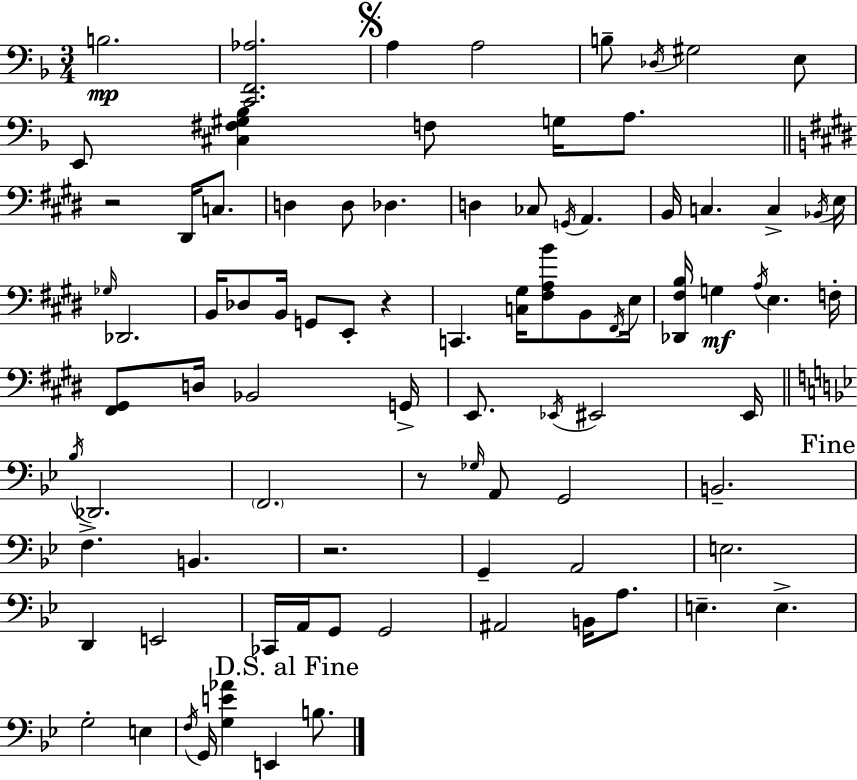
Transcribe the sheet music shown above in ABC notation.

X:1
T:
M:3/4
L:1/8
K:F clef=bass
!mp!=B,6 | [C,,F,,_A,]6 !segno!| A,2 A,4 | !tenuto!=B, {/_D,/2} ^G,4 E, |
E,, [^C,^F,^G,B,]2 =F, =G,/2 A,3/2 ||
K:E clef=bass
z4 D,,/2 =C,3/2 | =D,2 =D, _D,3 | =D,2 _C, {/=G,,/2} A,,3 | B,,/2 =C,3 !accent!=C,2 {/_B,,/2} E,/2 |
{_G,/2} _D,,6 | B,,/2 _D, B,,/2 =G,, .E,, z2 | =C,,3 [=C,G,]/2 [F,A,B] B,, {/F,,/2} E,/2 | [_D,,F,B,]/2 !mf!=G,2 {/A,/2} E,3 .=F,/2 |
[F,,G,,] =D,/2 _B,,4 !accent!=G,,/2 | E,,3/2 {/_E,,/2} ^E,,4 ^E,,/2 ||
K:Bb clef=bass
{/B,/2} _D,,6 | F,,6 | z {_G,/2} A,, =G,,4 | !tenuto!=B,,6 "^Fine"|
!accent!F,3 =B,,3 | z6 | !tenuto!G,,2 A,,4 | =E,6 |
D,,2 =E,,4 | _C,,/2 A,,/2 G,, G,,4 | ^A,,4 =B,,/2 =A,3/2 | !tenuto!=E,3 !accent!=E,3 |
.G,4 =E,2 | {/F,/2} G,,/2 [G,=E_A]2 =E,,2 =B,3/2 "^D.S. al Fine"|]